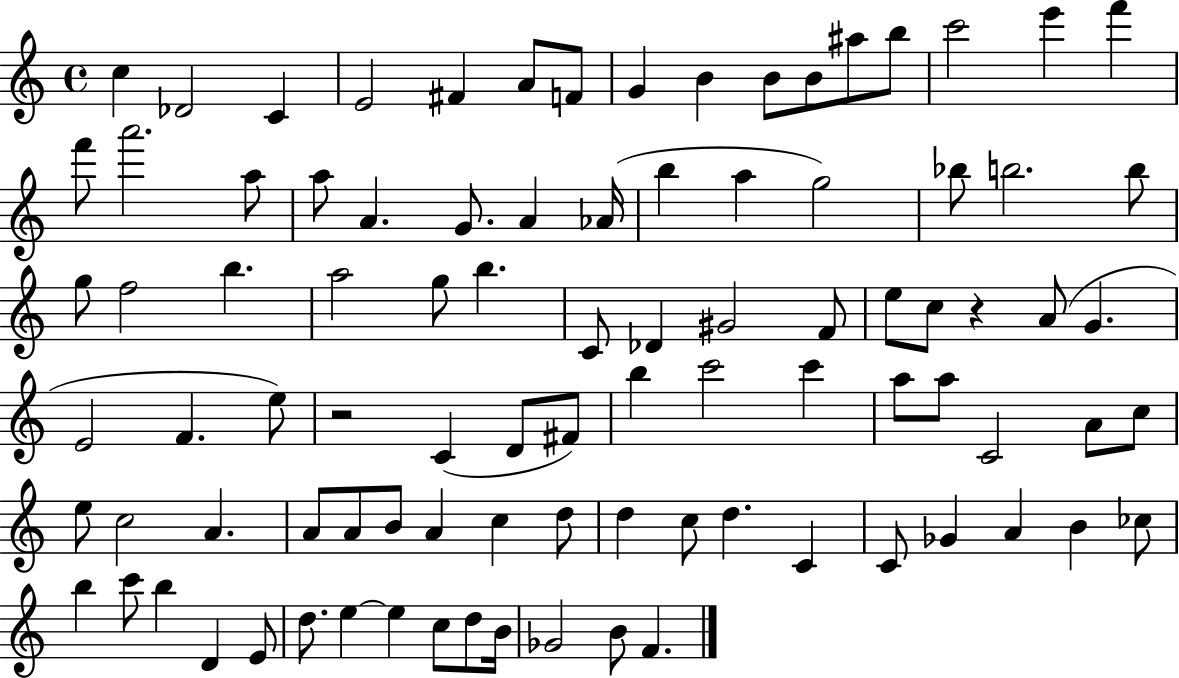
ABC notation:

X:1
T:
M:C
L:1/8
K:C
c2 _D4 C2 | E4 ^F2 A =F | G2 B2 B B ^a b | c'4 e'2 f'2 |
f' a'6 a | a A3 G3/2 A2 (_A/2 | b2 a2 g4) | _b =b6 =b |
g f4 b3 | a4 g b3 | C _D2 ^G4 F | e c z2 (A G3 |
E4 F3 e) | z4 (C2 D ^F) | b2 c'4 c'2 | a a C4 A c |
e c4 A3 | A A B A2 c2 d | d2 c d3 C2 | C _G2 A2 B2 _c |
b2 c' b2 D2 E | d3/2 e2- e2 c d B/2 | _G4 B F3 |]